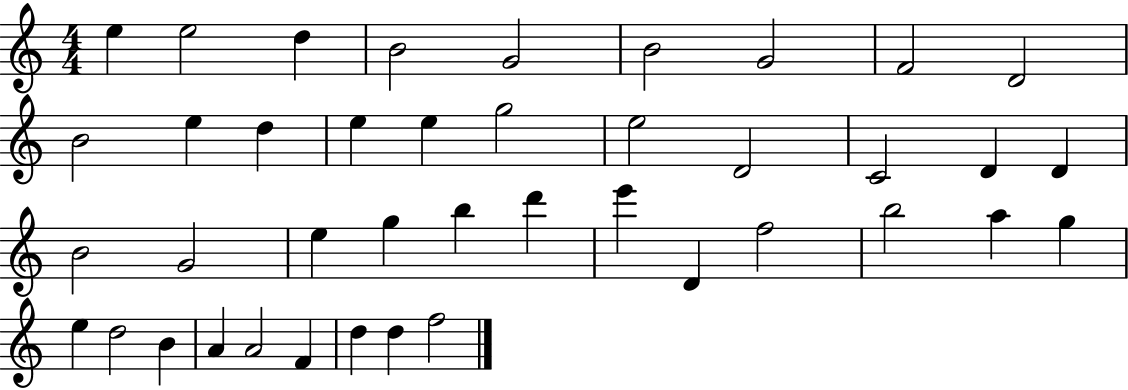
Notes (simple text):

E5/q E5/h D5/q B4/h G4/h B4/h G4/h F4/h D4/h B4/h E5/q D5/q E5/q E5/q G5/h E5/h D4/h C4/h D4/q D4/q B4/h G4/h E5/q G5/q B5/q D6/q E6/q D4/q F5/h B5/h A5/q G5/q E5/q D5/h B4/q A4/q A4/h F4/q D5/q D5/q F5/h